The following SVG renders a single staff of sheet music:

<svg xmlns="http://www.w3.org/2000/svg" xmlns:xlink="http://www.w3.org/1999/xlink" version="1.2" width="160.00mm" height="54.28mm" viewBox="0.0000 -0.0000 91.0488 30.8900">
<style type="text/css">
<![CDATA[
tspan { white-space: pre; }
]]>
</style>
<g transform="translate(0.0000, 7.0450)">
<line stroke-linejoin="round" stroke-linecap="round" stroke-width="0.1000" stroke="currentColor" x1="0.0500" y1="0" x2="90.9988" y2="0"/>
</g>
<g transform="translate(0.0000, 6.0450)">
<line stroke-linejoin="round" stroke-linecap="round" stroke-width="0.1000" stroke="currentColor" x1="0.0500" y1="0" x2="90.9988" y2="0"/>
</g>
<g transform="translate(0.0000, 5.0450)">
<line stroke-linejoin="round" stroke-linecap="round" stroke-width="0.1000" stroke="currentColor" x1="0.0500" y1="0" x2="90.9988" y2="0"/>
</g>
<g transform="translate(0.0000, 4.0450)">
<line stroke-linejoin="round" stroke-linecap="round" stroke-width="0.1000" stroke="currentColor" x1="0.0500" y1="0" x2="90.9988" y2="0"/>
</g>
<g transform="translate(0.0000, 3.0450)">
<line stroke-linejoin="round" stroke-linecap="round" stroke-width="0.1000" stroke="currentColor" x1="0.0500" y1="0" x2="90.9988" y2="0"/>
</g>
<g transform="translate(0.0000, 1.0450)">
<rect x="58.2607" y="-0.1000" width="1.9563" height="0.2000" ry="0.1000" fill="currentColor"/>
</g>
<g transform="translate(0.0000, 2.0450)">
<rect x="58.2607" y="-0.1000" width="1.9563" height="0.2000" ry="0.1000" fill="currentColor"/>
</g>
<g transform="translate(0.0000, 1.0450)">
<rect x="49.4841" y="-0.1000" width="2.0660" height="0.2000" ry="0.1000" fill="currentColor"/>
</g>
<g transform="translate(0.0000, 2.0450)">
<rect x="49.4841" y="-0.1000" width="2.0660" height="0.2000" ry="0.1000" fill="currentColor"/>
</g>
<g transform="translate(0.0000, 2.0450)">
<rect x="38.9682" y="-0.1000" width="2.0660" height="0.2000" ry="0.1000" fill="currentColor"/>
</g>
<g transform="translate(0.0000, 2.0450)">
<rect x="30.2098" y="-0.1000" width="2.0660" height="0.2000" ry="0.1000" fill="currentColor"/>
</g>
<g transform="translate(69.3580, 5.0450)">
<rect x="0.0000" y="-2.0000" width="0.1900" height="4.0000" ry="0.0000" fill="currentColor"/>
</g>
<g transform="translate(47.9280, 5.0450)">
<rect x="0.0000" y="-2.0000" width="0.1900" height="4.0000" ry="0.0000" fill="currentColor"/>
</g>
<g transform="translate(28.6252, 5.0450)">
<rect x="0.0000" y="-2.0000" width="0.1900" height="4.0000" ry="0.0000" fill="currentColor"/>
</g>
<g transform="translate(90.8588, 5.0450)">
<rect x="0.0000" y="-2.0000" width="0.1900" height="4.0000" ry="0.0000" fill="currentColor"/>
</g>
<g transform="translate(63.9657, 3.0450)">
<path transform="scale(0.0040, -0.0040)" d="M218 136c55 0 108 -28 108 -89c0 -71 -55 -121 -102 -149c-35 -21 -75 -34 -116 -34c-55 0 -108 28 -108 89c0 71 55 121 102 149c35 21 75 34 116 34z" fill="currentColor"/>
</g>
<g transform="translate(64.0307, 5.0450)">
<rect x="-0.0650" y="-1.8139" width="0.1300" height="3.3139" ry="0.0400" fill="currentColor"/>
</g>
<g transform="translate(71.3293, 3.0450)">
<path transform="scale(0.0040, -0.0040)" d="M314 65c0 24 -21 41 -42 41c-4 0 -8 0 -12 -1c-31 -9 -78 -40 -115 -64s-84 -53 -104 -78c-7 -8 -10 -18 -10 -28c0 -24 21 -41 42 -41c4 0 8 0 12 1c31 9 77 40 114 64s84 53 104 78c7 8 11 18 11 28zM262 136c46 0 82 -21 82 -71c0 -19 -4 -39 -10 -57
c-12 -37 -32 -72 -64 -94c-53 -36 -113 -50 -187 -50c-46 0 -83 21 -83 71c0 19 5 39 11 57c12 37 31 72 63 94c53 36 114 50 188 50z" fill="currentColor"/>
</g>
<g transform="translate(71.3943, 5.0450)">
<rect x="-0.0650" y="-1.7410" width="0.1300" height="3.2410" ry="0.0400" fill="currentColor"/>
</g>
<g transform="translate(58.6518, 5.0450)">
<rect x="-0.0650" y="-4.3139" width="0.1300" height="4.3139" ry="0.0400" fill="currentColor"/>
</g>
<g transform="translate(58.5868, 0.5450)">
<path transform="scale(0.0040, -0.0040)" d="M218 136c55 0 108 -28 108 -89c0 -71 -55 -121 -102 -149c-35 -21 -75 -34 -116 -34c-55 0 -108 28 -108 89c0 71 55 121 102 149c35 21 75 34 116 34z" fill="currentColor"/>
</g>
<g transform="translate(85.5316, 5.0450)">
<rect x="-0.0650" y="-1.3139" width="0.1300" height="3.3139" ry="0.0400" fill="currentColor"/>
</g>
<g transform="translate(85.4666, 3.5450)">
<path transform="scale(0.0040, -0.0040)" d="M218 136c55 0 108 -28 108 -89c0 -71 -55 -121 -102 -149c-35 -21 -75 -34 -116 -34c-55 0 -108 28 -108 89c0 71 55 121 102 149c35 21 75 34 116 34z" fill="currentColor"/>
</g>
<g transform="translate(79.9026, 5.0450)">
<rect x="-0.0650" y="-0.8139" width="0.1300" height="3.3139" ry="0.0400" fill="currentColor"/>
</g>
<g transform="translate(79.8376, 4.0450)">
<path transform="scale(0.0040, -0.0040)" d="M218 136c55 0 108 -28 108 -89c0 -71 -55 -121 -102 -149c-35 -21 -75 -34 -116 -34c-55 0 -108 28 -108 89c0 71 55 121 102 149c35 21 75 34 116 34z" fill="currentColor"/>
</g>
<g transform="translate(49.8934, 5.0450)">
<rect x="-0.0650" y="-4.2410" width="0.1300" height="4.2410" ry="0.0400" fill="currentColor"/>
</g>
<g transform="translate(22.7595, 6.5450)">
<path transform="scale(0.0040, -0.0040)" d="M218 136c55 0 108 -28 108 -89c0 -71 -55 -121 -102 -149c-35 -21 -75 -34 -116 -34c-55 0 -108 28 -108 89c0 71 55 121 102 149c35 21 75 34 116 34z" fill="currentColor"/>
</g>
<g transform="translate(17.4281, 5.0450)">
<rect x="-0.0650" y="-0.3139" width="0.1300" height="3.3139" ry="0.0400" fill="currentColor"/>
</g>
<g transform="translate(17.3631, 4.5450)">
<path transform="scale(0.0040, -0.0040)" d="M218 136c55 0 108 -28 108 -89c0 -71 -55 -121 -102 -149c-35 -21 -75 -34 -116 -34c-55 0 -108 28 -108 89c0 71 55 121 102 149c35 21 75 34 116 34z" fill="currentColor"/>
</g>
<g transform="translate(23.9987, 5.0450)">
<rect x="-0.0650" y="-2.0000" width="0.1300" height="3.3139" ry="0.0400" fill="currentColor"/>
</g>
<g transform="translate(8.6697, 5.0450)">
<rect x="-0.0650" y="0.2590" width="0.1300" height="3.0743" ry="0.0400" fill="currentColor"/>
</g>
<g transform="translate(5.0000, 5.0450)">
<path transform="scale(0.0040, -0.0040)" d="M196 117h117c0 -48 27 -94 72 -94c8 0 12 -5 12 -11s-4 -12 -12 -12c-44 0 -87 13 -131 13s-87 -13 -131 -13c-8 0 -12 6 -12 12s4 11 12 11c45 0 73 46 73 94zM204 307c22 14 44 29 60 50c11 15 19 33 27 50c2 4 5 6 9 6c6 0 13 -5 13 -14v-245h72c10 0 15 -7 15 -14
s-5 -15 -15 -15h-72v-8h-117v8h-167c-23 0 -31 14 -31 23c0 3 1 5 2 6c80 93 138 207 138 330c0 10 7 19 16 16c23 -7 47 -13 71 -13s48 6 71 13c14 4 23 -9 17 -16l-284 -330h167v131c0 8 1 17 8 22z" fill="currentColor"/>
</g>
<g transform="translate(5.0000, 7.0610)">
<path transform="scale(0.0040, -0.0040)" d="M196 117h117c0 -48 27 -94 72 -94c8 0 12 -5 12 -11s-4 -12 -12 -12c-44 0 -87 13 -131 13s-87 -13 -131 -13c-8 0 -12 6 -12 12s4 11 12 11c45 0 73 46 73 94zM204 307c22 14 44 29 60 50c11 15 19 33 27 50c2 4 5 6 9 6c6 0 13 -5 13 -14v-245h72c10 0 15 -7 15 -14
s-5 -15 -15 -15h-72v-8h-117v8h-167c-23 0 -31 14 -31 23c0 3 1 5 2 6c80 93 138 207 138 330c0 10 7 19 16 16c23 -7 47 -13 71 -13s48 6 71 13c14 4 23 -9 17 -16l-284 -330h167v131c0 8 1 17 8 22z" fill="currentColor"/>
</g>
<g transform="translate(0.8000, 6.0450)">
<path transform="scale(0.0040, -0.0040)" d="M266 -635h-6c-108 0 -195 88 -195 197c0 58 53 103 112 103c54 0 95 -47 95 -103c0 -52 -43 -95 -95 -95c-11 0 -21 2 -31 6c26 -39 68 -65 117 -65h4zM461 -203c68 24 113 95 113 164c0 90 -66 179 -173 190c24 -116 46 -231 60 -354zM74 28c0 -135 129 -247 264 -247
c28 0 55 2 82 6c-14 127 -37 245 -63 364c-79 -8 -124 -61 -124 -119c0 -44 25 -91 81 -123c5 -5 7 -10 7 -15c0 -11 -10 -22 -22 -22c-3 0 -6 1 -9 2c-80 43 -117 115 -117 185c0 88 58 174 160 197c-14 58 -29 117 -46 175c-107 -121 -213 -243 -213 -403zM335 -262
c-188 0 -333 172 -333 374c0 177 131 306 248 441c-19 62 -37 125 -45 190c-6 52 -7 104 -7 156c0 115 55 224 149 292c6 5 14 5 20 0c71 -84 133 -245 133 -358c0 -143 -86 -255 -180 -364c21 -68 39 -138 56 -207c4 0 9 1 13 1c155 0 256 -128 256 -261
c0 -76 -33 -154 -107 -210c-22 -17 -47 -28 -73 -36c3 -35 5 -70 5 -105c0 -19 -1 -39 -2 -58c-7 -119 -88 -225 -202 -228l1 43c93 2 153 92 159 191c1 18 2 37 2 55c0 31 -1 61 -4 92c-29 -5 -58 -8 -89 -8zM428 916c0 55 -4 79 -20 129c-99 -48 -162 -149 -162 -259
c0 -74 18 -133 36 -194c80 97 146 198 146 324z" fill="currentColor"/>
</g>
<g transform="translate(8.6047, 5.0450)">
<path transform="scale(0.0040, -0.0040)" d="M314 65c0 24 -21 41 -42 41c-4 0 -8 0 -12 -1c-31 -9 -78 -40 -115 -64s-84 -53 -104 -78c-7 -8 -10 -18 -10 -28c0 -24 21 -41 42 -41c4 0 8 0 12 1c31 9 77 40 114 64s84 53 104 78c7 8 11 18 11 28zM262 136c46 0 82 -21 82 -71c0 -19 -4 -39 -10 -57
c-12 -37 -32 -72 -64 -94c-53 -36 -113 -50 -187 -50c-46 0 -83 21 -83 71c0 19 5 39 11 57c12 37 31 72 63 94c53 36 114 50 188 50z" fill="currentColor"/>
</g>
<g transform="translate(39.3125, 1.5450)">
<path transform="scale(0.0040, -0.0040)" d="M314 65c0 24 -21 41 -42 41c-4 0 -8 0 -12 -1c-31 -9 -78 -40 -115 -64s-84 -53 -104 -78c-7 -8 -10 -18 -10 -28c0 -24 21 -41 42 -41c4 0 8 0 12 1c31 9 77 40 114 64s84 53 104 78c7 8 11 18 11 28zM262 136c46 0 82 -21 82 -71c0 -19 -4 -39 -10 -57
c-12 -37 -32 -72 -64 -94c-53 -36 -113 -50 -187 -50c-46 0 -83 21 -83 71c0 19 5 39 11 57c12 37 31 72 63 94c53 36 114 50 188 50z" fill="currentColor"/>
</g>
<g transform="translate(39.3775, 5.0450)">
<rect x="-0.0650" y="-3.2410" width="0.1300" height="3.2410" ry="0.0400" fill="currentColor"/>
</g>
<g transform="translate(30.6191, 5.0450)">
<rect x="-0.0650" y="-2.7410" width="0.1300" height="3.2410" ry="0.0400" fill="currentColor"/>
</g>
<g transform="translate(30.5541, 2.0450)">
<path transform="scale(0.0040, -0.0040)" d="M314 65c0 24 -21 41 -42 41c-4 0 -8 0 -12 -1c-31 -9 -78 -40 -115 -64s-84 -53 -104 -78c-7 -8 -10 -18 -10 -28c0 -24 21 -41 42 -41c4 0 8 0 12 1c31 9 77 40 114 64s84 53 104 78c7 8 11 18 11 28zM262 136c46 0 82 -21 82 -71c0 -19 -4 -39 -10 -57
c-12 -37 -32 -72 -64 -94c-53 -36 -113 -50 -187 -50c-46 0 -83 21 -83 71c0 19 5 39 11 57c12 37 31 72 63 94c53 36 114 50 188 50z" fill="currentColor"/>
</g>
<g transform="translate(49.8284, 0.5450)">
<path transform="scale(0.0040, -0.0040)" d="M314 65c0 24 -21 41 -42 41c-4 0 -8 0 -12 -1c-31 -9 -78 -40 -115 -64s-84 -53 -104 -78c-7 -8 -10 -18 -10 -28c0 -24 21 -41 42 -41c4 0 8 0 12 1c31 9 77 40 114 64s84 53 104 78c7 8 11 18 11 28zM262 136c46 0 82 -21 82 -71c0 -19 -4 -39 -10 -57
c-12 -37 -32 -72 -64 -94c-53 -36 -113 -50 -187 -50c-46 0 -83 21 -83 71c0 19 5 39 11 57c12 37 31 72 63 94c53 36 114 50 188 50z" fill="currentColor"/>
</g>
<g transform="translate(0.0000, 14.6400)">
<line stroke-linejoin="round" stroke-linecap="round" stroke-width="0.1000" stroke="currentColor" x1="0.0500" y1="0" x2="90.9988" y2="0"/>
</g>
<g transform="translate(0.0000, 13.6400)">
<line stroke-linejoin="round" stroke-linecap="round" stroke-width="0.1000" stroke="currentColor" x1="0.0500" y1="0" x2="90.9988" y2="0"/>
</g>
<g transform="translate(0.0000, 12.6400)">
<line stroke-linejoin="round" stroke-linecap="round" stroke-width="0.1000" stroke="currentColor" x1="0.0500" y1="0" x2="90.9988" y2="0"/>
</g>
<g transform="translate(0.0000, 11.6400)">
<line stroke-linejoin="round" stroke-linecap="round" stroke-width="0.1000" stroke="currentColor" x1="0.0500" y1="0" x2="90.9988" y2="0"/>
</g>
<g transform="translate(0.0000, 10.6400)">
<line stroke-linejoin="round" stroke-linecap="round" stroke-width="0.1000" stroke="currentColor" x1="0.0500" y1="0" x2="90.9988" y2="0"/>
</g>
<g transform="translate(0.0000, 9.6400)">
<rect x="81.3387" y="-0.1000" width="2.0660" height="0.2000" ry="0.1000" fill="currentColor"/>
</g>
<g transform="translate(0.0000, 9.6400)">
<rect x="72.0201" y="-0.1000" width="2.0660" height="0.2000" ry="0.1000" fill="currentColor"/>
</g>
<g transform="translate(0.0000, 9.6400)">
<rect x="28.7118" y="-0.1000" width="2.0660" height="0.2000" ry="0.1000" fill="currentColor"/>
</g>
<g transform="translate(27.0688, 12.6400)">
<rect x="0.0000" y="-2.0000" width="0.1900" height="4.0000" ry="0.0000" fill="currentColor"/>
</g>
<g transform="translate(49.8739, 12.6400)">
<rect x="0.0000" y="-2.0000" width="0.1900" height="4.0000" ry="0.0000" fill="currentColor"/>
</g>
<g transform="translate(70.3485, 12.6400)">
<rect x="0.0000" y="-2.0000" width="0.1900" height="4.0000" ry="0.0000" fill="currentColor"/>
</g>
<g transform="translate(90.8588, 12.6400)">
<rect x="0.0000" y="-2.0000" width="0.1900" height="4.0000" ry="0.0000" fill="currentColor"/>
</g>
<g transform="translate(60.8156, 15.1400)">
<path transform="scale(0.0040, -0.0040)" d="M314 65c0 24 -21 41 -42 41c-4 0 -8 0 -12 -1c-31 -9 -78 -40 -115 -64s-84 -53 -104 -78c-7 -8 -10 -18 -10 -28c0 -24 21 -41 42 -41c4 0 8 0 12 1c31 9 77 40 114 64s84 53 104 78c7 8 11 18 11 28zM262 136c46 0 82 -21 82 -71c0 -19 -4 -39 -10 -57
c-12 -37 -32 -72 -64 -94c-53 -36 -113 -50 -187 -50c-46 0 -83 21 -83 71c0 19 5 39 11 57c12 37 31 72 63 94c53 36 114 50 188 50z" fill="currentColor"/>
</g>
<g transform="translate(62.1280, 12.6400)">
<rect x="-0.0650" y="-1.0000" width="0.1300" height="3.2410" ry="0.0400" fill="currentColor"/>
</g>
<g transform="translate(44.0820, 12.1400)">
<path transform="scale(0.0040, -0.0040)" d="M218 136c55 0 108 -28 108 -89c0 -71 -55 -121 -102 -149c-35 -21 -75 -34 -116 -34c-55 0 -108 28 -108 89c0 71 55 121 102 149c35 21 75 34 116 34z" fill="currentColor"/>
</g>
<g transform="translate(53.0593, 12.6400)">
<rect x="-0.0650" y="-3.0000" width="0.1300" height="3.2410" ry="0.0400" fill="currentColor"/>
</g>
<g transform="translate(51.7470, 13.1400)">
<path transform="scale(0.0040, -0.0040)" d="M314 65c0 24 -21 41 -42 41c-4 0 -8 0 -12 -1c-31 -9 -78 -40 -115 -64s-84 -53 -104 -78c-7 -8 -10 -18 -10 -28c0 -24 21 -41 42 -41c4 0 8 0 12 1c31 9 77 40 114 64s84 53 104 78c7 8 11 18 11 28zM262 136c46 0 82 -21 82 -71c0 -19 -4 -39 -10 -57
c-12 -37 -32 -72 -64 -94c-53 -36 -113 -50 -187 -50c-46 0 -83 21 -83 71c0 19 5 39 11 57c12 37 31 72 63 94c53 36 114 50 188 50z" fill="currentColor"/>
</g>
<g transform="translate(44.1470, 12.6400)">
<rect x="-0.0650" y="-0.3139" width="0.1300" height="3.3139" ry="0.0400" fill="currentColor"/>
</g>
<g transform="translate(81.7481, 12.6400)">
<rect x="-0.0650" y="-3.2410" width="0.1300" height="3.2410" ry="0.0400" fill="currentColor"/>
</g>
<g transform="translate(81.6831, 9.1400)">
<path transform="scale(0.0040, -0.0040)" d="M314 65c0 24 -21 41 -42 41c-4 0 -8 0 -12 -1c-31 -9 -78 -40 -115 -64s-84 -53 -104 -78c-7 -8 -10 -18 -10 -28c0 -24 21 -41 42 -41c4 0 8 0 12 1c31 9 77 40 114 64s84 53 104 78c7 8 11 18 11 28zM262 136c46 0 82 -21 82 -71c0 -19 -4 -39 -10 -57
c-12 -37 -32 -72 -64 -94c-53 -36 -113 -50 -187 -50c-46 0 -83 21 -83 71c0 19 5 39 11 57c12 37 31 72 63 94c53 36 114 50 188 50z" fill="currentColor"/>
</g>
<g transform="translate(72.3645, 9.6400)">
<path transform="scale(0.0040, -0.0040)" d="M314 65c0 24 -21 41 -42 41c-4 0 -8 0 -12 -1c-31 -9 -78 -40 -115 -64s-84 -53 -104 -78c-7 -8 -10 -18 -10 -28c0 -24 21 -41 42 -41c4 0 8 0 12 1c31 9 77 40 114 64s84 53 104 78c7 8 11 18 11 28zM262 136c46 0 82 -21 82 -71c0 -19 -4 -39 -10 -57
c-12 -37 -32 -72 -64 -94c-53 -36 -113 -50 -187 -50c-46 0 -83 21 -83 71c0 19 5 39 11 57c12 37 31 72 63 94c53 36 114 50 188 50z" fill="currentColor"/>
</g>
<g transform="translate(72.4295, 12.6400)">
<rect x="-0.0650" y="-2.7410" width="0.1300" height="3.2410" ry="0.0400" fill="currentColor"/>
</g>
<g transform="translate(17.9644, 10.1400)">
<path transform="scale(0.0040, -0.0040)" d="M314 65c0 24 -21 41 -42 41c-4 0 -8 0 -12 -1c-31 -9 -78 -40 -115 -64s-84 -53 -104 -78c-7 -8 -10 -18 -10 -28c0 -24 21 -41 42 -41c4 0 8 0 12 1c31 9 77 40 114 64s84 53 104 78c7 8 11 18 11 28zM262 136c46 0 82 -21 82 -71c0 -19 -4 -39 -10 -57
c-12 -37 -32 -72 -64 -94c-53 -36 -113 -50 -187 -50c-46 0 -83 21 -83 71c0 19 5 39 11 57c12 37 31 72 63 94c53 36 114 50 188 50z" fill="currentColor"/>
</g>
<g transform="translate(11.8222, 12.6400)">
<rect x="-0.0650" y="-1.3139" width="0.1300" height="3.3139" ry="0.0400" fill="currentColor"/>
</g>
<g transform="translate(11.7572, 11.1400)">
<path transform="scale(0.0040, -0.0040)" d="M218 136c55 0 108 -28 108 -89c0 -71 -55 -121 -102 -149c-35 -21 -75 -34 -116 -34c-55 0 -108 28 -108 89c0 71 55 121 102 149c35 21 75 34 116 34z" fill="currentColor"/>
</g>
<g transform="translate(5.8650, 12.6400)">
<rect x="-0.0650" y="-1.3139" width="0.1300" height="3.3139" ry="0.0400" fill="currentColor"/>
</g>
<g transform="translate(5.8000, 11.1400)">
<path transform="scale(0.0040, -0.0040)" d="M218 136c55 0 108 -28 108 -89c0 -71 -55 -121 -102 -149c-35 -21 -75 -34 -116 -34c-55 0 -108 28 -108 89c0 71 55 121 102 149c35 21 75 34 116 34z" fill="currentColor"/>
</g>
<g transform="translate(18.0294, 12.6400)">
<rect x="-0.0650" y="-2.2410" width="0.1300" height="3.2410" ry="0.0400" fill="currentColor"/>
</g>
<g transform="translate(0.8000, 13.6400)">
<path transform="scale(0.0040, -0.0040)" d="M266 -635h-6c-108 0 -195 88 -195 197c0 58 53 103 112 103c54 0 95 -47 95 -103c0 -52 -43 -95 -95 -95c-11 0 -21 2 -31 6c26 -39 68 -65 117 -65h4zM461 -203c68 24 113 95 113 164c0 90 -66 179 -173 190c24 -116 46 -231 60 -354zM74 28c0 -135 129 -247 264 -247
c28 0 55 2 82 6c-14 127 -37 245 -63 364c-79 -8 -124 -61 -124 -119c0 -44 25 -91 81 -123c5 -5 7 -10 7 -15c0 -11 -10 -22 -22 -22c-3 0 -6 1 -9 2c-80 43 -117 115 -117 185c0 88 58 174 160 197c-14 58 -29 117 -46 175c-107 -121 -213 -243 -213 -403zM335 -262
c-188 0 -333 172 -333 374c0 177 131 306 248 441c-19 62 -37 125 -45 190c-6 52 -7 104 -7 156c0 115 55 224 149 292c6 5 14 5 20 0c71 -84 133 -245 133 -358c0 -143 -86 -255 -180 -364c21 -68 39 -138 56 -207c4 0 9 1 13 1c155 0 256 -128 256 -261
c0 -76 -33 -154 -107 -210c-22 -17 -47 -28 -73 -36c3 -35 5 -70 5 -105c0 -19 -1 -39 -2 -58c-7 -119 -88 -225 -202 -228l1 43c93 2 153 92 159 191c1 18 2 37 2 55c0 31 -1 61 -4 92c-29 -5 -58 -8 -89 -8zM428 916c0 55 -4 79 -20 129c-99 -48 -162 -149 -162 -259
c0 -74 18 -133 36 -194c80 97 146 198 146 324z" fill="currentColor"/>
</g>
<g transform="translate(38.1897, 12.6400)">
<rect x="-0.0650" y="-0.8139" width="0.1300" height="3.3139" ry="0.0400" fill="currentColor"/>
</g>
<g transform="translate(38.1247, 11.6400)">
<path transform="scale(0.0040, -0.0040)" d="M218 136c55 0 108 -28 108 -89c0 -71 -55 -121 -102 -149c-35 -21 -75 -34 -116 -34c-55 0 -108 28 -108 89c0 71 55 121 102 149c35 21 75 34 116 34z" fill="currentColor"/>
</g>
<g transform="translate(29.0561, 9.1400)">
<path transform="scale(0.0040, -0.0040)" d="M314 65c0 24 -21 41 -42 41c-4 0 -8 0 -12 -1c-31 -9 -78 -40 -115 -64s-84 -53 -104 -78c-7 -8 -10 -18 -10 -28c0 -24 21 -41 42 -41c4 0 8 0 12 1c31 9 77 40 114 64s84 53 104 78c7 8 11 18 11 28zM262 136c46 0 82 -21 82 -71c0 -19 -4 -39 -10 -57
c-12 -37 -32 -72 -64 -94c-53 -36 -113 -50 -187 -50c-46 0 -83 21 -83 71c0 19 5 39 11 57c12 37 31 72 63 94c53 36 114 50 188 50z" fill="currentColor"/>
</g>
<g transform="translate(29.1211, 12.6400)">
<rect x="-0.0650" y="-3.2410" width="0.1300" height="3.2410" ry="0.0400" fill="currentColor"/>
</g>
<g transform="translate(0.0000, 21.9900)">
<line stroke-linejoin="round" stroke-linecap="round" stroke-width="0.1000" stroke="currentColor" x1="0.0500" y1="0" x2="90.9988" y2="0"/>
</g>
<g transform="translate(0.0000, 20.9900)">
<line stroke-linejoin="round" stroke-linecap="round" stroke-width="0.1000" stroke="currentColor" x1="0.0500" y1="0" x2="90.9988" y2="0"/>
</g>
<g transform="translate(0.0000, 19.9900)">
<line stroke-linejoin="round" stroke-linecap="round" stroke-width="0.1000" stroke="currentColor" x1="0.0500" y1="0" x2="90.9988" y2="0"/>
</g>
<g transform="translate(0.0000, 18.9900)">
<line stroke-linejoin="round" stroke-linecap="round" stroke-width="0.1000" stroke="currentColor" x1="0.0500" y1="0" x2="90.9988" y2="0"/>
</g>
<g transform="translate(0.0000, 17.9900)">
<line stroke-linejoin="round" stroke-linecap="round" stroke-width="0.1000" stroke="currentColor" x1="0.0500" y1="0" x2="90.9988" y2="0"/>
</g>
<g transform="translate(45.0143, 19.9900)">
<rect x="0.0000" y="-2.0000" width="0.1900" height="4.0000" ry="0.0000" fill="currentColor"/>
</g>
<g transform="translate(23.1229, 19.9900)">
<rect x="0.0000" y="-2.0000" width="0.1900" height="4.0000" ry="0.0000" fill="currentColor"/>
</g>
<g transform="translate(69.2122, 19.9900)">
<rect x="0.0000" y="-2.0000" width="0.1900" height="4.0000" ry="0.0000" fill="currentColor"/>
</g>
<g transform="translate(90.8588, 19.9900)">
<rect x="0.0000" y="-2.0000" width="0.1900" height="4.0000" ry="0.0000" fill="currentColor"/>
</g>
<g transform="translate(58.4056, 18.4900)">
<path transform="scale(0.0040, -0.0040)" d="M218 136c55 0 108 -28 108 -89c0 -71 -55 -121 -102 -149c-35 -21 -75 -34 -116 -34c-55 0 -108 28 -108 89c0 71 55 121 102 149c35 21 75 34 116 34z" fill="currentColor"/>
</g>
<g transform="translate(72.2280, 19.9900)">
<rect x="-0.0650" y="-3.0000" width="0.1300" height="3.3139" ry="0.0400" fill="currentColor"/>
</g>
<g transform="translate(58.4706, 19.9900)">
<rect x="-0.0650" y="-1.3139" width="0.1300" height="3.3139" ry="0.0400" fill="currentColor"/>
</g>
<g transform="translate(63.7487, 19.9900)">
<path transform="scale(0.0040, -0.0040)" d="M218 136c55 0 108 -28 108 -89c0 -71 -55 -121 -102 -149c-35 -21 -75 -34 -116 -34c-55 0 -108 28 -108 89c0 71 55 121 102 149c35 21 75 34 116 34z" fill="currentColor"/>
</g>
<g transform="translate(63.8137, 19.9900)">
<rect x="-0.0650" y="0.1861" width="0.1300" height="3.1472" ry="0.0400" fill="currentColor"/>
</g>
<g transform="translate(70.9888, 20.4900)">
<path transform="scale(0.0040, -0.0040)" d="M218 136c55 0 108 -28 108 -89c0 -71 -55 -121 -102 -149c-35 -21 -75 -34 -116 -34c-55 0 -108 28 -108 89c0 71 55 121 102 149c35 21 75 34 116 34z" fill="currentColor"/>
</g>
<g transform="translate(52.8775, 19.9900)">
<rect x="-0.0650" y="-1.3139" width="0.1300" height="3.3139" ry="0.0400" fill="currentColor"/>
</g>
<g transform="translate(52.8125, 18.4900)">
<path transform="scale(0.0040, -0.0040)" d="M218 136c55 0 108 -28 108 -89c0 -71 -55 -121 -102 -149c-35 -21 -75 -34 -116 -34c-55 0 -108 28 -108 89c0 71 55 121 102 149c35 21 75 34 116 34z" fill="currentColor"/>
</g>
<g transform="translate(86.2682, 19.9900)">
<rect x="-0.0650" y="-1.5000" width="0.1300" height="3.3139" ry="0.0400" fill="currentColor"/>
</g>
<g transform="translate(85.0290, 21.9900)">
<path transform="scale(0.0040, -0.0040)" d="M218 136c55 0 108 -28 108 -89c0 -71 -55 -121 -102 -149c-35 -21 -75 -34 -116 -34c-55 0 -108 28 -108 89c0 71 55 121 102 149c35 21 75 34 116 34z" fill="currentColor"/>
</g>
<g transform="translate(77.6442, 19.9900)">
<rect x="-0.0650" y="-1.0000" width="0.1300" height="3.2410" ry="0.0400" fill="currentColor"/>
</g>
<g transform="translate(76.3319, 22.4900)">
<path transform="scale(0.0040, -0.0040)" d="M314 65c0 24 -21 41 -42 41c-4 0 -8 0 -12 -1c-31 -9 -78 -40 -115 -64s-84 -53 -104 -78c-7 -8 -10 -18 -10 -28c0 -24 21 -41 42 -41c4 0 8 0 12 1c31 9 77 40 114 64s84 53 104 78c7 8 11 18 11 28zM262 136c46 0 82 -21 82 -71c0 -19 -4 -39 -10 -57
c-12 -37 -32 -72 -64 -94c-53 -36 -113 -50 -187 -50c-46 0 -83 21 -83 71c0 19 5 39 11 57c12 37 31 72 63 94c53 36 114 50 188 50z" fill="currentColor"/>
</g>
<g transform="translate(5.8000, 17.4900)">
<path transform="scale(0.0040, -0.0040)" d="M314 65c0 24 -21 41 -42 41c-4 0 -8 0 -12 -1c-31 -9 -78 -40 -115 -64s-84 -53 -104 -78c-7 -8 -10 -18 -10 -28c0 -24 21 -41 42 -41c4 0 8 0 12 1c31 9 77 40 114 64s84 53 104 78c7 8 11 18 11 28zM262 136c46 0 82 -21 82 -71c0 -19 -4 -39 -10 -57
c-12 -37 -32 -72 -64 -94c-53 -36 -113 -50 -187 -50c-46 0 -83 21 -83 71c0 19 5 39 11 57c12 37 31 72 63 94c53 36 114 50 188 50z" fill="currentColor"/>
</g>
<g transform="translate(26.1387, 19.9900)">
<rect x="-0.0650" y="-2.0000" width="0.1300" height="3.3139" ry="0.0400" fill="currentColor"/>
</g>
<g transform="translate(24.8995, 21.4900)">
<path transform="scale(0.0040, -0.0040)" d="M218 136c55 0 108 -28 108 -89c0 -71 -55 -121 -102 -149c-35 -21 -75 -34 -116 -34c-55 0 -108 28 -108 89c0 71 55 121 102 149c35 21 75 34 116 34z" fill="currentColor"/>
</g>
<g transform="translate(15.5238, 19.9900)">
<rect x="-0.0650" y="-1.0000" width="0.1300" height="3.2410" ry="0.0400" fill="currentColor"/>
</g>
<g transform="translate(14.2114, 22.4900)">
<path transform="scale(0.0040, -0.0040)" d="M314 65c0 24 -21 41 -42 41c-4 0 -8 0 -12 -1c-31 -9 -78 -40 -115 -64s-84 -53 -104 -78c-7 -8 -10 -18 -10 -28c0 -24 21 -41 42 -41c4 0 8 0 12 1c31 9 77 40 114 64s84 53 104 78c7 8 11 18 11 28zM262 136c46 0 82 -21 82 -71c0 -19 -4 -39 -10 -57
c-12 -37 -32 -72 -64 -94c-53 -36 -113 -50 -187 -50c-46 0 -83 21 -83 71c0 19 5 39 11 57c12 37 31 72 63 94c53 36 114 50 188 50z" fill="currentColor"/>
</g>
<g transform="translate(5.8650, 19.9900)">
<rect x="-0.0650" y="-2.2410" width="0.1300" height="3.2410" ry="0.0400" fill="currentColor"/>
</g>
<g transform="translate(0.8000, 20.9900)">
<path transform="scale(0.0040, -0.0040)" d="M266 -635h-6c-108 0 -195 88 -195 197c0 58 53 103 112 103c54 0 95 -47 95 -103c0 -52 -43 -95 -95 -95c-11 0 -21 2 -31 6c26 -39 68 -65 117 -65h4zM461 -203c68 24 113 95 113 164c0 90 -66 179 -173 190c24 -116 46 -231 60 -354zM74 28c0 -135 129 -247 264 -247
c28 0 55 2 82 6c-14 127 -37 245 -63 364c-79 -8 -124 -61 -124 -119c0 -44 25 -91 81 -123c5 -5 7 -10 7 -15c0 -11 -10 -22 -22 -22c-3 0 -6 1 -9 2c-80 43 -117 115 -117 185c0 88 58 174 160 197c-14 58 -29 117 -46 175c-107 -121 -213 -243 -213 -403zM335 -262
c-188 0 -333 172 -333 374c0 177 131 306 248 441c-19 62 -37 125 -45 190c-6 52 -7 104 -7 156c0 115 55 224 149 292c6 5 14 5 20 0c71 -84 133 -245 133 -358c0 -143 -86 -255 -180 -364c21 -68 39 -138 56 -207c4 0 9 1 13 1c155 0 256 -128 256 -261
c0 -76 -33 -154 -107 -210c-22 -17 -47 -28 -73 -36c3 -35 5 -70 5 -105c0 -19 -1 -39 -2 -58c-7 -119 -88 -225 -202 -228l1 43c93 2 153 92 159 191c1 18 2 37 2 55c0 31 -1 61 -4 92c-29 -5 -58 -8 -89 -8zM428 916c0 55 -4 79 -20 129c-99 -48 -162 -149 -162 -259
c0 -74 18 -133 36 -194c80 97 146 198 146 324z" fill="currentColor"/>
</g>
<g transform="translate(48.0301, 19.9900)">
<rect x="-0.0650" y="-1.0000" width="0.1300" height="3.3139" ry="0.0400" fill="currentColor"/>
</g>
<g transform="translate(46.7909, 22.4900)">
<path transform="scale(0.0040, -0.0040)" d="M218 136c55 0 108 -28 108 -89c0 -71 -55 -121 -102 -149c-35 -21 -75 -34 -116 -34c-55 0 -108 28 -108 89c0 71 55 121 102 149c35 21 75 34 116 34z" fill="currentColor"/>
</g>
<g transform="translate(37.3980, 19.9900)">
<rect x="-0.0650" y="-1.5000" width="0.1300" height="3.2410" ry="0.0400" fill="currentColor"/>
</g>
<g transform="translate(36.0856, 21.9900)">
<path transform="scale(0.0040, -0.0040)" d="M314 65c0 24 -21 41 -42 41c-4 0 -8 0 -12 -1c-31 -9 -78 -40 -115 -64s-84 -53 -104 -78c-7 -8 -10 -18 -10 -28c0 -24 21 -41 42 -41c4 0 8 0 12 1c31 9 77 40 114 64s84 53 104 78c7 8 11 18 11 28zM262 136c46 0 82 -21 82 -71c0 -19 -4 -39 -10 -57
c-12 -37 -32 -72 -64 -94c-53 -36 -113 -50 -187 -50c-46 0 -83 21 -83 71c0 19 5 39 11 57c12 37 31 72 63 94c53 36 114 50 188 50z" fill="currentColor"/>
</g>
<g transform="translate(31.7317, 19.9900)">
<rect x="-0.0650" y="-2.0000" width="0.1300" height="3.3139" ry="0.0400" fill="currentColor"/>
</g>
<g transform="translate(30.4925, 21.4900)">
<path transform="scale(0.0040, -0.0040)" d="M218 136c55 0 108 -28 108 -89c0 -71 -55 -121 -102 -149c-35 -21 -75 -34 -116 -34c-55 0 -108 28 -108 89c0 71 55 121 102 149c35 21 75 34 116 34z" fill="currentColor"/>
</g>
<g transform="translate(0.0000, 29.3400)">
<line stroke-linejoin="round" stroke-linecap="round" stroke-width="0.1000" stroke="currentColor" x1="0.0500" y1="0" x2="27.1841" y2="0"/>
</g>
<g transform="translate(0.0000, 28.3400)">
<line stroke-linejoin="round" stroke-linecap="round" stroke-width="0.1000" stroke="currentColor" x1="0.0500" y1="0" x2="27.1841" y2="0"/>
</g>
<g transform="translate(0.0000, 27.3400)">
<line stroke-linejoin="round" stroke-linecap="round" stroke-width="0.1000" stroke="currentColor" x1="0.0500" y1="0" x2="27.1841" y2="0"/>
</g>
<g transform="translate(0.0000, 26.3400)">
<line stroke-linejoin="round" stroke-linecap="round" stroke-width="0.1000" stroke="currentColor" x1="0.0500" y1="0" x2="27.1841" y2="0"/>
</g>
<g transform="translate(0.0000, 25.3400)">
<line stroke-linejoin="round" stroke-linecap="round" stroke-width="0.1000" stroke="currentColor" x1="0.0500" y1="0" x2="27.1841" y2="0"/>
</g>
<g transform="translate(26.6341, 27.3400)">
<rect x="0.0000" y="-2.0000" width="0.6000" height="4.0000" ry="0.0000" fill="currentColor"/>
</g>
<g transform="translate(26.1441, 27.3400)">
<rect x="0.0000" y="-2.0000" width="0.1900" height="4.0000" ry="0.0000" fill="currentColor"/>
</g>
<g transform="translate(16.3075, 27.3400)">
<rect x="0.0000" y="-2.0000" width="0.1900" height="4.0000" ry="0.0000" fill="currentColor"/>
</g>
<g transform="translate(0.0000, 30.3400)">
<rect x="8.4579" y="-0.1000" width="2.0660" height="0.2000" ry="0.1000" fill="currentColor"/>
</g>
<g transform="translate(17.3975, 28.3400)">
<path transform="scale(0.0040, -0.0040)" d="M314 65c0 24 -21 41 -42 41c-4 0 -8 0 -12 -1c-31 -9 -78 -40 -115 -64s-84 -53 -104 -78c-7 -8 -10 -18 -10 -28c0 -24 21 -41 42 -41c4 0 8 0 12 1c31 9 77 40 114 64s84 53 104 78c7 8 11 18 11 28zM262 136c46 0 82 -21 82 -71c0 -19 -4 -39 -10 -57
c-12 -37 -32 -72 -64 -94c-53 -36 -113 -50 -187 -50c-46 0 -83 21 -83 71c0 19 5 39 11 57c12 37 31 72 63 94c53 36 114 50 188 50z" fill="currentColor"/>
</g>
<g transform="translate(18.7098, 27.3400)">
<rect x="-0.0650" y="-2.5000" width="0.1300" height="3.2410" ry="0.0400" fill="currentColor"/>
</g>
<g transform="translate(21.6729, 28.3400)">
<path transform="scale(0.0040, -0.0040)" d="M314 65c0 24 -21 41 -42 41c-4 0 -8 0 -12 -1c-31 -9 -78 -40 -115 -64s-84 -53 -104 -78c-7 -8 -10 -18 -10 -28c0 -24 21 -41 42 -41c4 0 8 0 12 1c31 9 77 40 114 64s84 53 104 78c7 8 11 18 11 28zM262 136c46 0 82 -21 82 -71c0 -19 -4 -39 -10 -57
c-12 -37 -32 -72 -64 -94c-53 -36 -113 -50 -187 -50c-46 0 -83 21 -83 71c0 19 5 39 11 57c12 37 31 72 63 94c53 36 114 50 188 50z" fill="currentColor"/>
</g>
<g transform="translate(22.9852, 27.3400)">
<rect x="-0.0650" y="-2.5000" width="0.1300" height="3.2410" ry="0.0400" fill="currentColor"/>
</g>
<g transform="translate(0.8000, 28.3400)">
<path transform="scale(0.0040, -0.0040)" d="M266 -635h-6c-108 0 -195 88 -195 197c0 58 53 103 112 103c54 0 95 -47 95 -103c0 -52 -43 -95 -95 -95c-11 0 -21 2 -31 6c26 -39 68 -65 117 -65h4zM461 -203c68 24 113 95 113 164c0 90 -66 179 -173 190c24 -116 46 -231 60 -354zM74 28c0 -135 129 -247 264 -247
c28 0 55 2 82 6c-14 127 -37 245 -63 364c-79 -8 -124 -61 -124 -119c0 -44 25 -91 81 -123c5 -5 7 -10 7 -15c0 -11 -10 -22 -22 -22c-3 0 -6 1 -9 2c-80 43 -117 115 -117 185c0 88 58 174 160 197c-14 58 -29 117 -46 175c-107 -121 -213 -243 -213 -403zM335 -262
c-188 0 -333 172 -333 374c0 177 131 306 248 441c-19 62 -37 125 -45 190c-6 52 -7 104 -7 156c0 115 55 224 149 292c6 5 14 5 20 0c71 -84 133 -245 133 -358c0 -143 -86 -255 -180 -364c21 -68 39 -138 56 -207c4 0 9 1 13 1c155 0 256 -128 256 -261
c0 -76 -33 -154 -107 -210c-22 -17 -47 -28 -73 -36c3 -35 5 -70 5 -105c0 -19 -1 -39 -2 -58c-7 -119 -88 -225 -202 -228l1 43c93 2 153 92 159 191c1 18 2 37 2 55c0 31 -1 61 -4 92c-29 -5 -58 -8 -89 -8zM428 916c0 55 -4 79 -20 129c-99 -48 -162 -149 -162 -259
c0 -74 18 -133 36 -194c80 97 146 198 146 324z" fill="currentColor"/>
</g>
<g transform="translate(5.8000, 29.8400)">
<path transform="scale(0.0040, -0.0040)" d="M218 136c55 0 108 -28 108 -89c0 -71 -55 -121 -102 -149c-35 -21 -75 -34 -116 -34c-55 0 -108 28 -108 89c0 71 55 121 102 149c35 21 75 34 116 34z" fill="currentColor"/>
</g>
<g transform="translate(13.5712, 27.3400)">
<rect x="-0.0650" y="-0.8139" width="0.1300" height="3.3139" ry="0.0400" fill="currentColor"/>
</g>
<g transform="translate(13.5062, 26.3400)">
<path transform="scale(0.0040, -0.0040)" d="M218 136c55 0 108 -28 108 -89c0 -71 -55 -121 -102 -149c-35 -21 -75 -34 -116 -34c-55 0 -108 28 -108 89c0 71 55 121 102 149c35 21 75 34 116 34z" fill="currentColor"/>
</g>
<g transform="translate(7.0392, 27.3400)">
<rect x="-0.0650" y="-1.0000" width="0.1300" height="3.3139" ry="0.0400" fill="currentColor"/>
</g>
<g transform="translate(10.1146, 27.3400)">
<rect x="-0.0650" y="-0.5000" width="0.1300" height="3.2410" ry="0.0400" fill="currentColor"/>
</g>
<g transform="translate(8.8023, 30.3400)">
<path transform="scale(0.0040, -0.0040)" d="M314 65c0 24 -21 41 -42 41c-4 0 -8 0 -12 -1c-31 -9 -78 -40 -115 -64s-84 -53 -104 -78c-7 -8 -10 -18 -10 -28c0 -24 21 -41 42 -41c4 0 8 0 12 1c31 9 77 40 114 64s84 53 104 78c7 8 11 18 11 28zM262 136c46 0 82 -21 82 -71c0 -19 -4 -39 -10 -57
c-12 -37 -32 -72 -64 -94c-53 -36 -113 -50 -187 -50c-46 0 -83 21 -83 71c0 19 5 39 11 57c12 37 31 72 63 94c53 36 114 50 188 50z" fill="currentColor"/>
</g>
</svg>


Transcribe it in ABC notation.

X:1
T:
M:4/4
L:1/8
K:C
B4 c2 F2 | a4 b4 | d'4 d'2 f2 | f4 d2 e2 |
e2 e2 g4 | b4 d2 c2 | A4 D4 | a4 b4 |
g4 D4 | F2 F2 E4 | D2 e2 e2 B2 | A2 D4 E2 |
D2 C4 d2 | G4 G4 |]